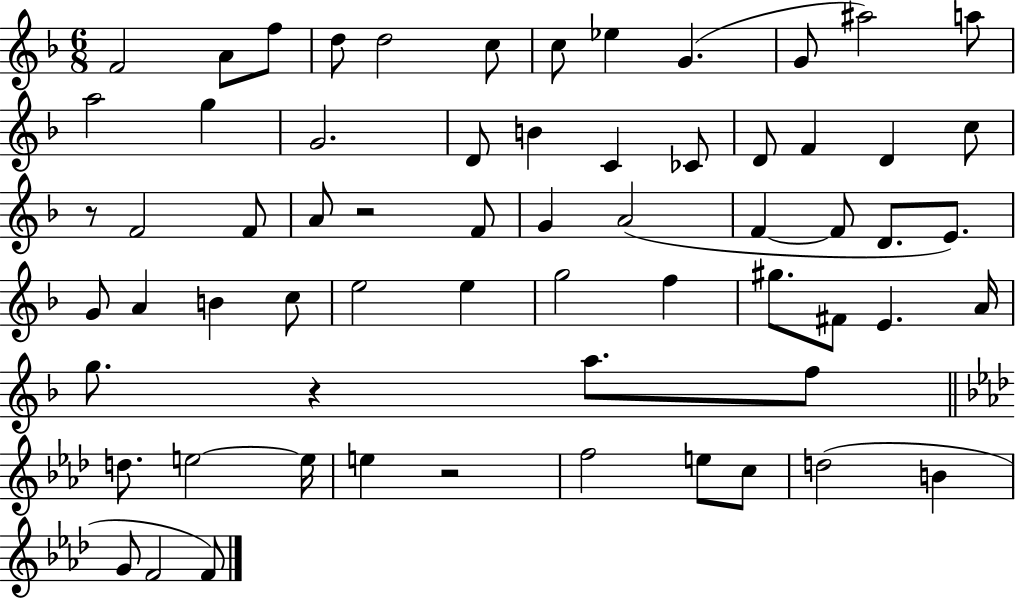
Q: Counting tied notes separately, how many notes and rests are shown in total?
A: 64